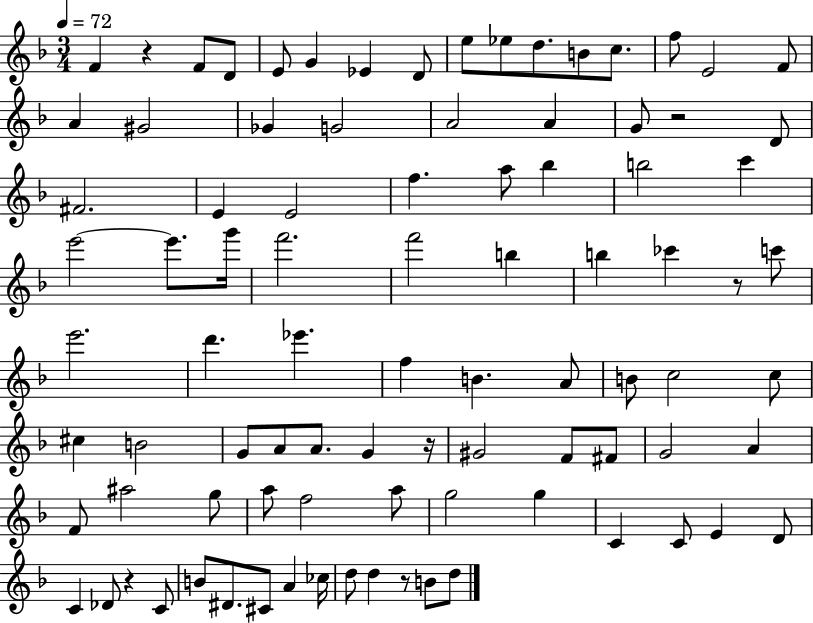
{
  \clef treble
  \numericTimeSignature
  \time 3/4
  \key f \major
  \tempo 4 = 72
  f'4 r4 f'8 d'8 | e'8 g'4 ees'4 d'8 | e''8 ees''8 d''8. b'8 c''8. | f''8 e'2 f'8 | \break a'4 gis'2 | ges'4 g'2 | a'2 a'4 | g'8 r2 d'8 | \break fis'2. | e'4 e'2 | f''4. a''8 bes''4 | b''2 c'''4 | \break e'''2~ e'''8. g'''16 | f'''2. | f'''2 b''4 | b''4 ces'''4 r8 c'''8 | \break e'''2. | d'''4. ees'''4. | f''4 b'4. a'8 | b'8 c''2 c''8 | \break cis''4 b'2 | g'8 a'8 a'8. g'4 r16 | gis'2 f'8 fis'8 | g'2 a'4 | \break f'8 ais''2 g''8 | a''8 f''2 a''8 | g''2 g''4 | c'4 c'8 e'4 d'8 | \break c'4 des'8 r4 c'8 | b'8 dis'8. cis'8 a'4 ces''16 | d''8 d''4 r8 b'8 d''8 | \bar "|."
}